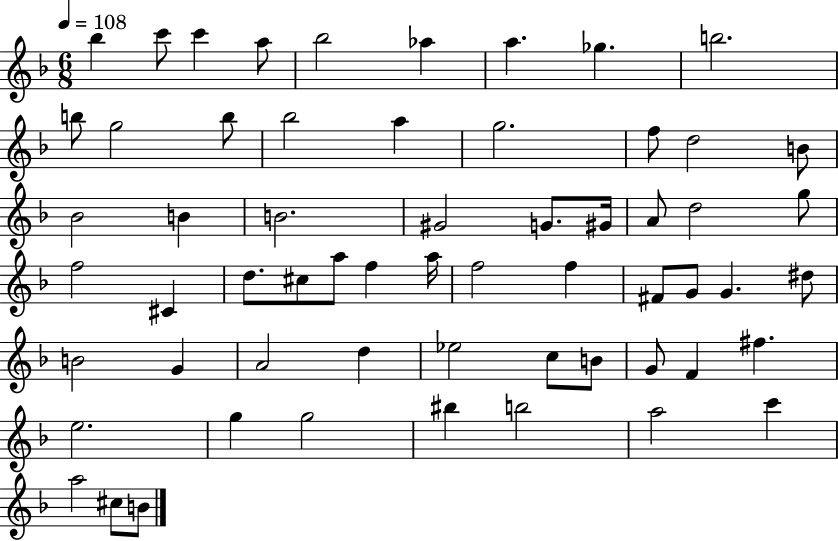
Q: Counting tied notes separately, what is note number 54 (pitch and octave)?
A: B#5